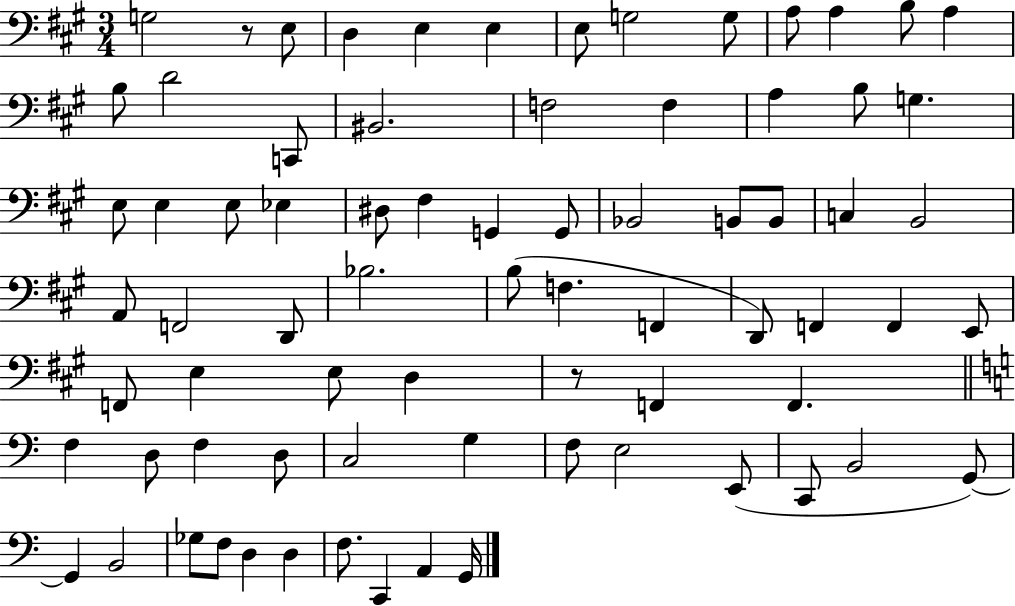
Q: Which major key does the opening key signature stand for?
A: A major